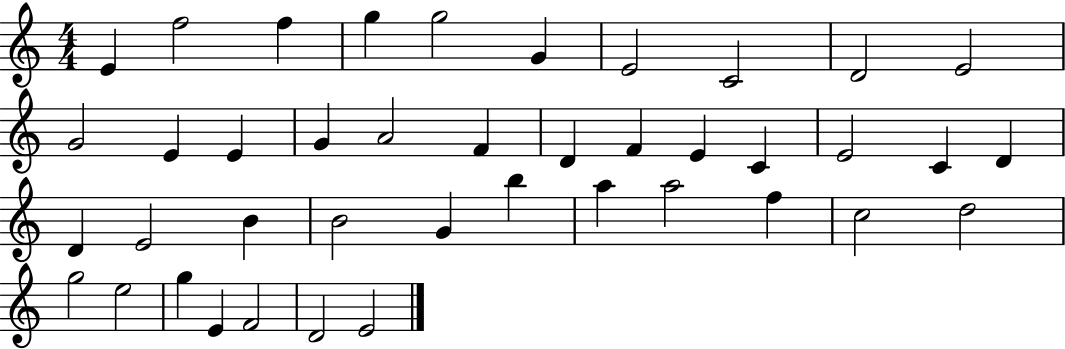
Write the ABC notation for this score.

X:1
T:
M:4/4
L:1/8
K:C
E2 f4 f2 | g2 g4 G2 | E4 C4 | D4 E4 |
G4 E2 E2 | G2 A4 F2 | D2 F2 E2 C2 | E4 C2 D2 |
D2 E4 B2 | B4 G2 b2 | a2 a4 f2 | c4 d4 |
g4 e4 | g2 E2 F4 | D4 E4 |]